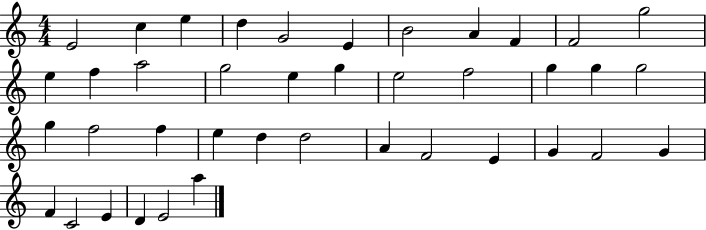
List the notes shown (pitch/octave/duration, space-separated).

E4/h C5/q E5/q D5/q G4/h E4/q B4/h A4/q F4/q F4/h G5/h E5/q F5/q A5/h G5/h E5/q G5/q E5/h F5/h G5/q G5/q G5/h G5/q F5/h F5/q E5/q D5/q D5/h A4/q F4/h E4/q G4/q F4/h G4/q F4/q C4/h E4/q D4/q E4/h A5/q